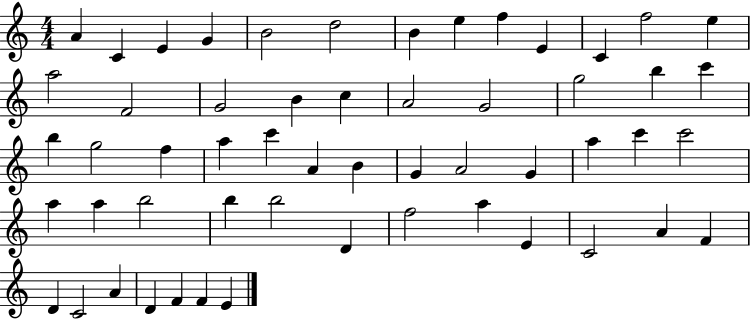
A4/q C4/q E4/q G4/q B4/h D5/h B4/q E5/q F5/q E4/q C4/q F5/h E5/q A5/h F4/h G4/h B4/q C5/q A4/h G4/h G5/h B5/q C6/q B5/q G5/h F5/q A5/q C6/q A4/q B4/q G4/q A4/h G4/q A5/q C6/q C6/h A5/q A5/q B5/h B5/q B5/h D4/q F5/h A5/q E4/q C4/h A4/q F4/q D4/q C4/h A4/q D4/q F4/q F4/q E4/q